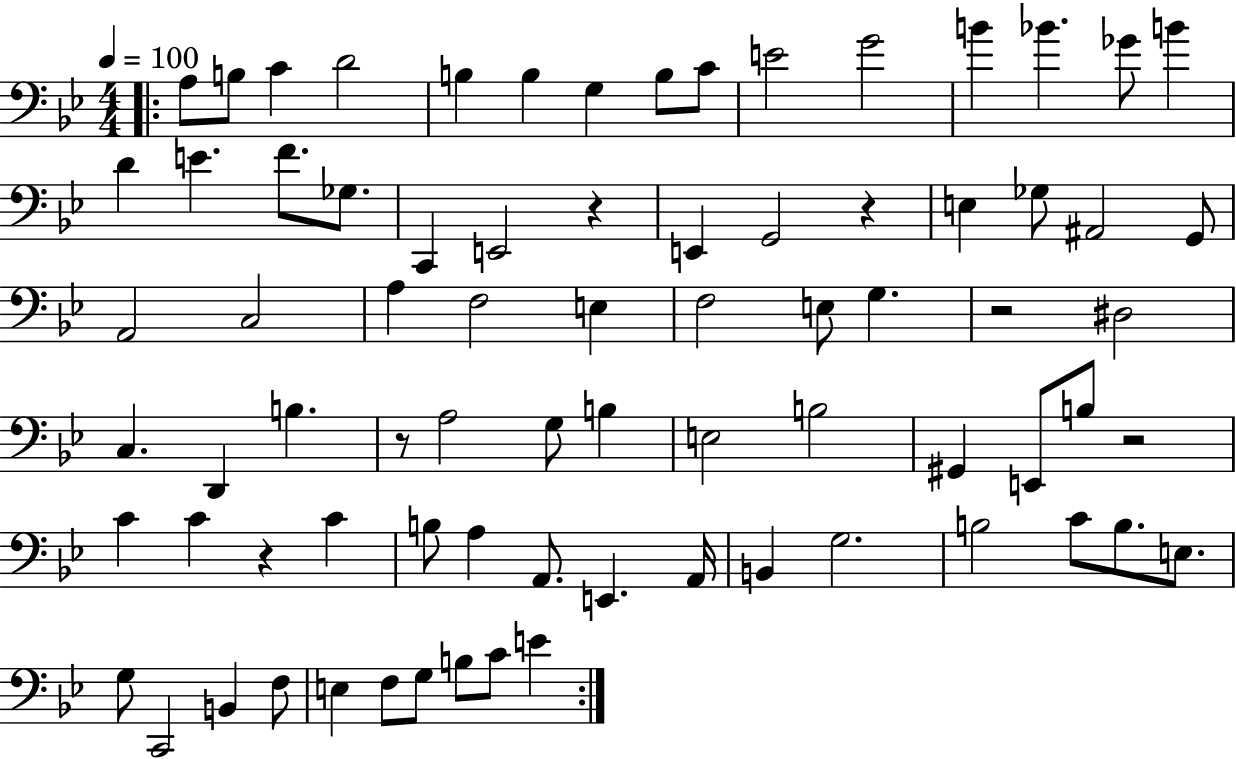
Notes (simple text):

A3/e B3/e C4/q D4/h B3/q B3/q G3/q B3/e C4/e E4/h G4/h B4/q Bb4/q. Gb4/e B4/q D4/q E4/q. F4/e. Gb3/e. C2/q E2/h R/q E2/q G2/h R/q E3/q Gb3/e A#2/h G2/e A2/h C3/h A3/q F3/h E3/q F3/h E3/e G3/q. R/h D#3/h C3/q. D2/q B3/q. R/e A3/h G3/e B3/q E3/h B3/h G#2/q E2/e B3/e R/h C4/q C4/q R/q C4/q B3/e A3/q A2/e. E2/q. A2/s B2/q G3/h. B3/h C4/e B3/e. E3/e. G3/e C2/h B2/q F3/e E3/q F3/e G3/e B3/e C4/e E4/q